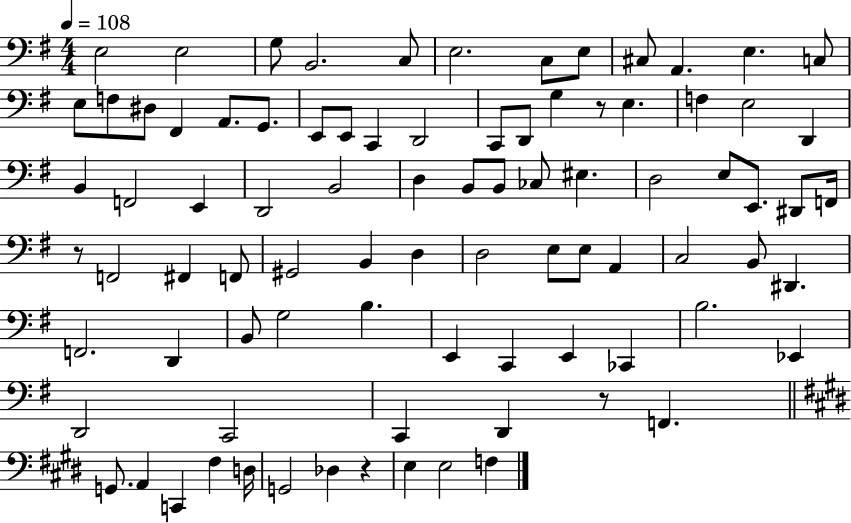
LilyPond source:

{
  \clef bass
  \numericTimeSignature
  \time 4/4
  \key g \major
  \tempo 4 = 108
  e2 e2 | g8 b,2. c8 | e2. c8 e8 | cis8 a,4. e4. c8 | \break e8 f8 dis8 fis,4 a,8. g,8. | e,8 e,8 c,4 d,2 | c,8 d,8 g4 r8 e4. | f4 e2 d,4 | \break b,4 f,2 e,4 | d,2 b,2 | d4 b,8 b,8 ces8 eis4. | d2 e8 e,8. dis,8 f,16 | \break r8 f,2 fis,4 f,8 | gis,2 b,4 d4 | d2 e8 e8 a,4 | c2 b,8 dis,4. | \break f,2. d,4 | b,8 g2 b4. | e,4 c,4 e,4 ces,4 | b2. ees,4 | \break d,2 c,2 | c,4 d,4 r8 f,4. | \bar "||" \break \key e \major g,8. a,4 c,4 fis4 d16 | g,2 des4 r4 | e4 e2 f4 | \bar "|."
}